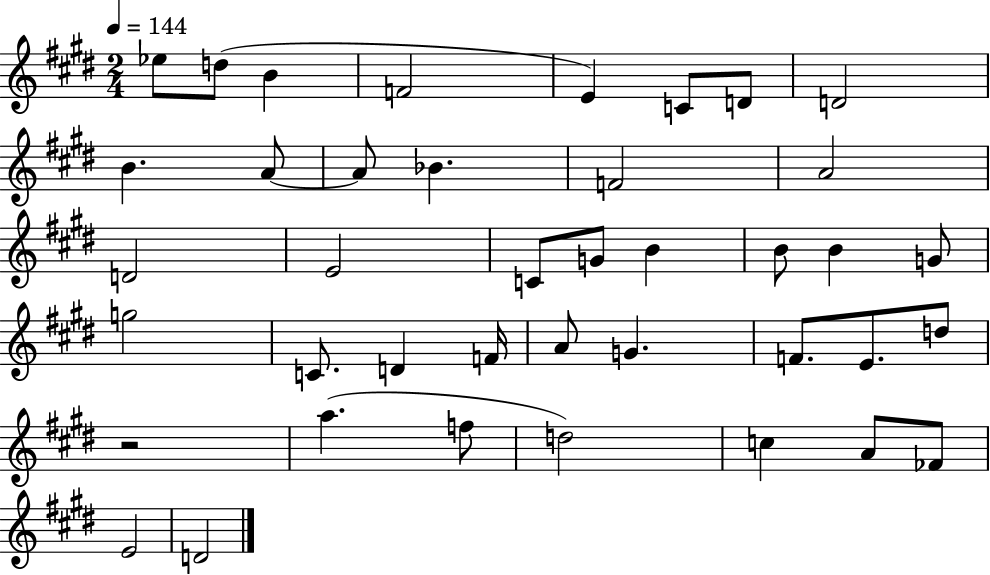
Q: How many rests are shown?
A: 1